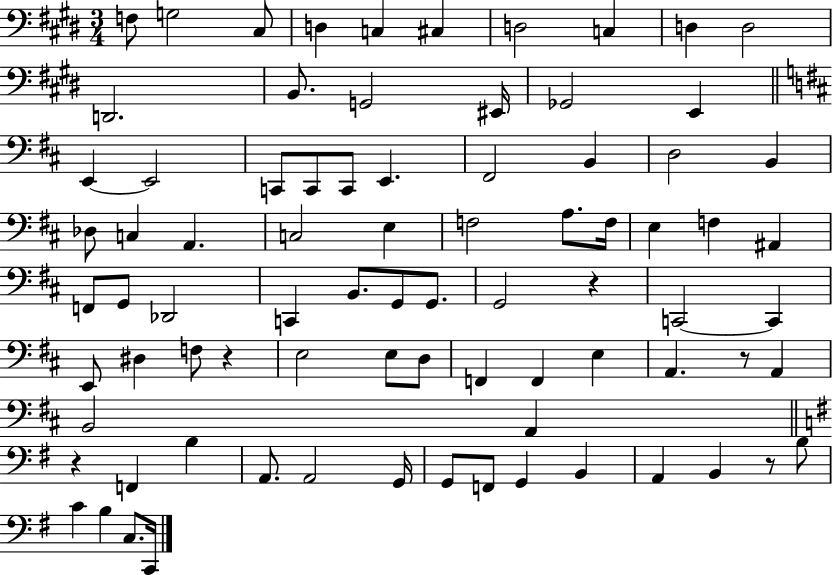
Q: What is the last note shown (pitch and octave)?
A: C2